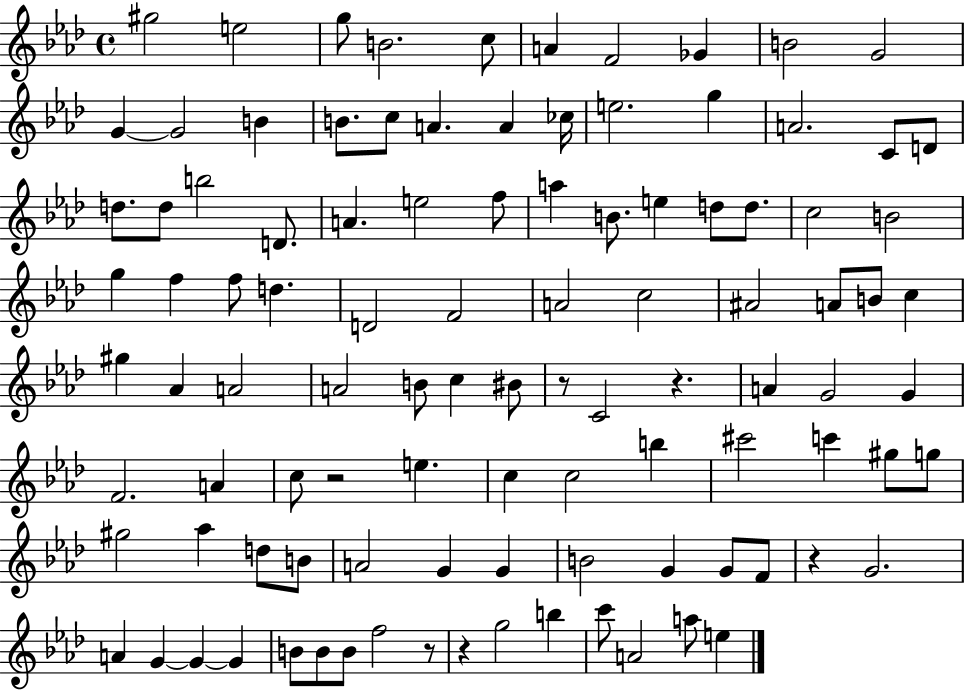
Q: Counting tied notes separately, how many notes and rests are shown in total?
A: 103